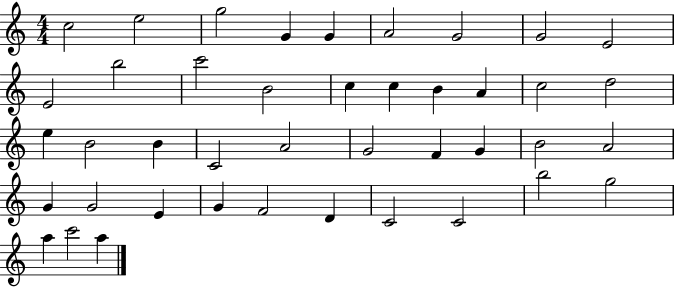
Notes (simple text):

C5/h E5/h G5/h G4/q G4/q A4/h G4/h G4/h E4/h E4/h B5/h C6/h B4/h C5/q C5/q B4/q A4/q C5/h D5/h E5/q B4/h B4/q C4/h A4/h G4/h F4/q G4/q B4/h A4/h G4/q G4/h E4/q G4/q F4/h D4/q C4/h C4/h B5/h G5/h A5/q C6/h A5/q